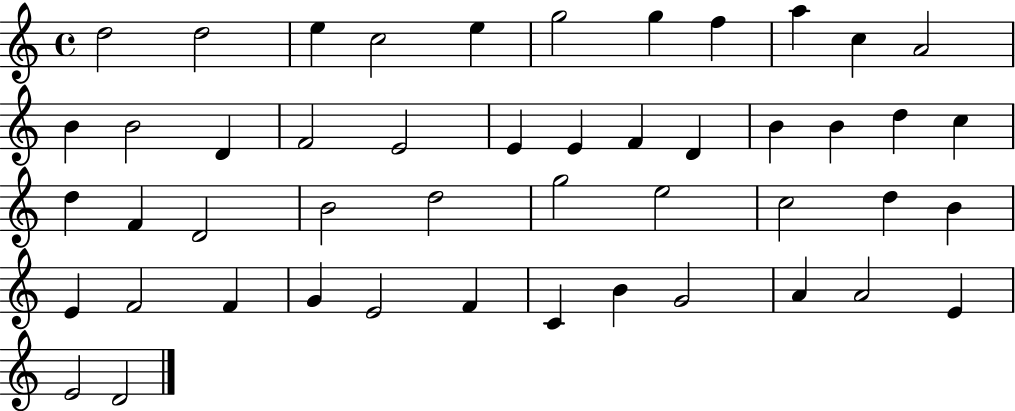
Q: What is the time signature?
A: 4/4